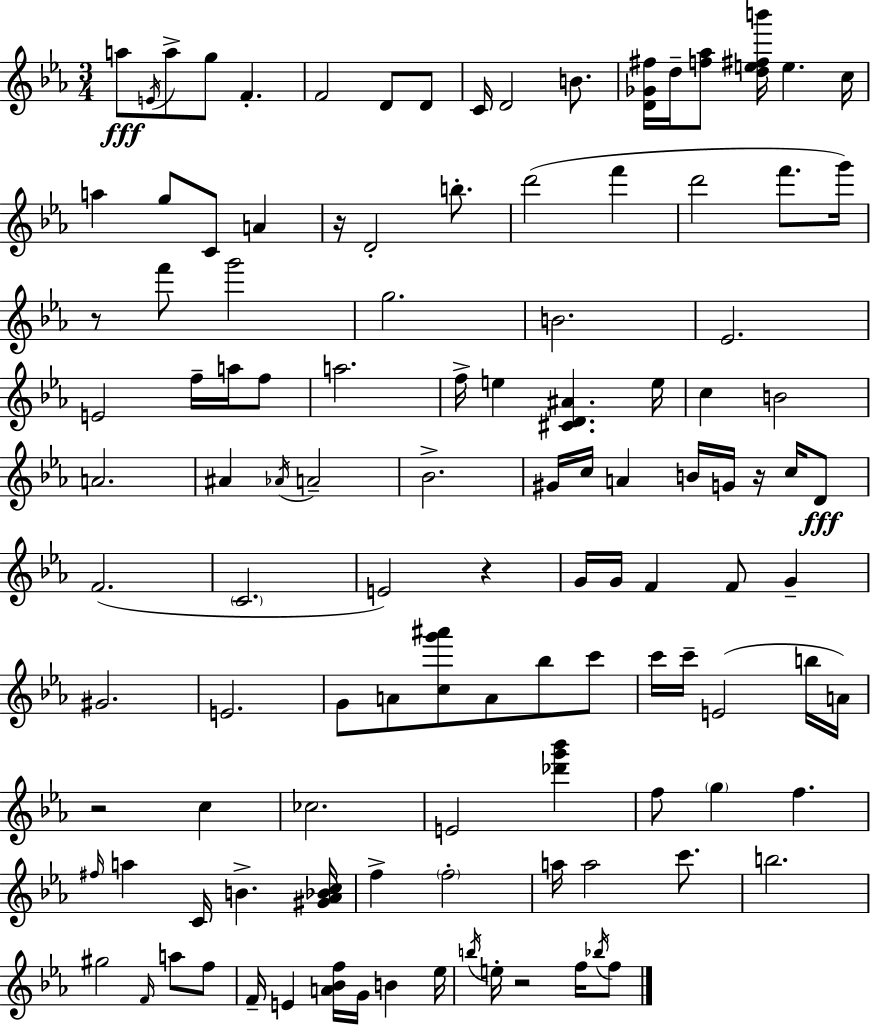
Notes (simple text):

A5/e {E4/s} A5/e G5/e F4/q. F4/h D4/e D4/e C4/s D4/h B4/e. [D4,Gb4,F#5]/s D5/s [F5,Ab5]/e [D5,E5,F#5,B6]/s E5/q. C5/s A5/q G5/e C4/e A4/q R/s D4/h B5/e. D6/h F6/q D6/h F6/e. G6/s R/e F6/e G6/h G5/h. B4/h. Eb4/h. E4/h F5/s A5/s F5/e A5/h. F5/s E5/q [C#4,D4,A#4]/q. E5/s C5/q B4/h A4/h. A#4/q {Ab4/s} A4/h Bb4/h. G#4/s C5/s A4/q B4/s G4/s R/s C5/s D4/e F4/h. C4/h. E4/h R/q G4/s G4/s F4/q F4/e G4/q G#4/h. E4/h. G4/e A4/e [C5,G6,A#6]/e A4/e Bb5/e C6/e C6/s C6/s E4/h B5/s A4/s R/h C5/q Cb5/h. E4/h [Db6,G6,Bb6]/q F5/e G5/q F5/q. {F#5/s} A5/q C4/s B4/q. [G#4,Ab4,Bb4,C5]/s F5/q F5/h A5/s A5/h C6/e. B5/h. G#5/h {F4/s} A5/e F5/e F4/s E4/q [A4,Bb4,F5]/s G4/s B4/q Eb5/s {B5/s} E5/s R/h F5/s {Bb5/s} F5/e